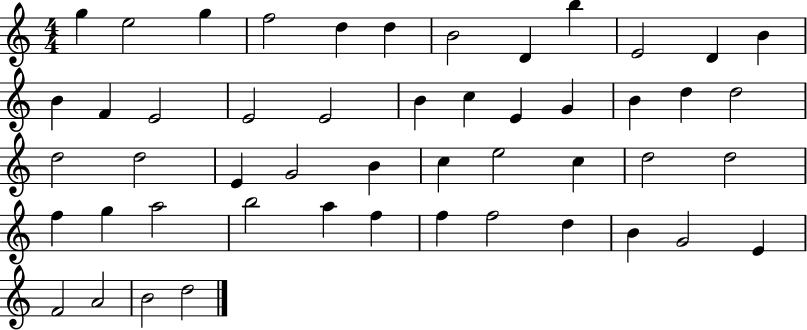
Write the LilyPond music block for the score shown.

{
  \clef treble
  \numericTimeSignature
  \time 4/4
  \key c \major
  g''4 e''2 g''4 | f''2 d''4 d''4 | b'2 d'4 b''4 | e'2 d'4 b'4 | \break b'4 f'4 e'2 | e'2 e'2 | b'4 c''4 e'4 g'4 | b'4 d''4 d''2 | \break d''2 d''2 | e'4 g'2 b'4 | c''4 e''2 c''4 | d''2 d''2 | \break f''4 g''4 a''2 | b''2 a''4 f''4 | f''4 f''2 d''4 | b'4 g'2 e'4 | \break f'2 a'2 | b'2 d''2 | \bar "|."
}